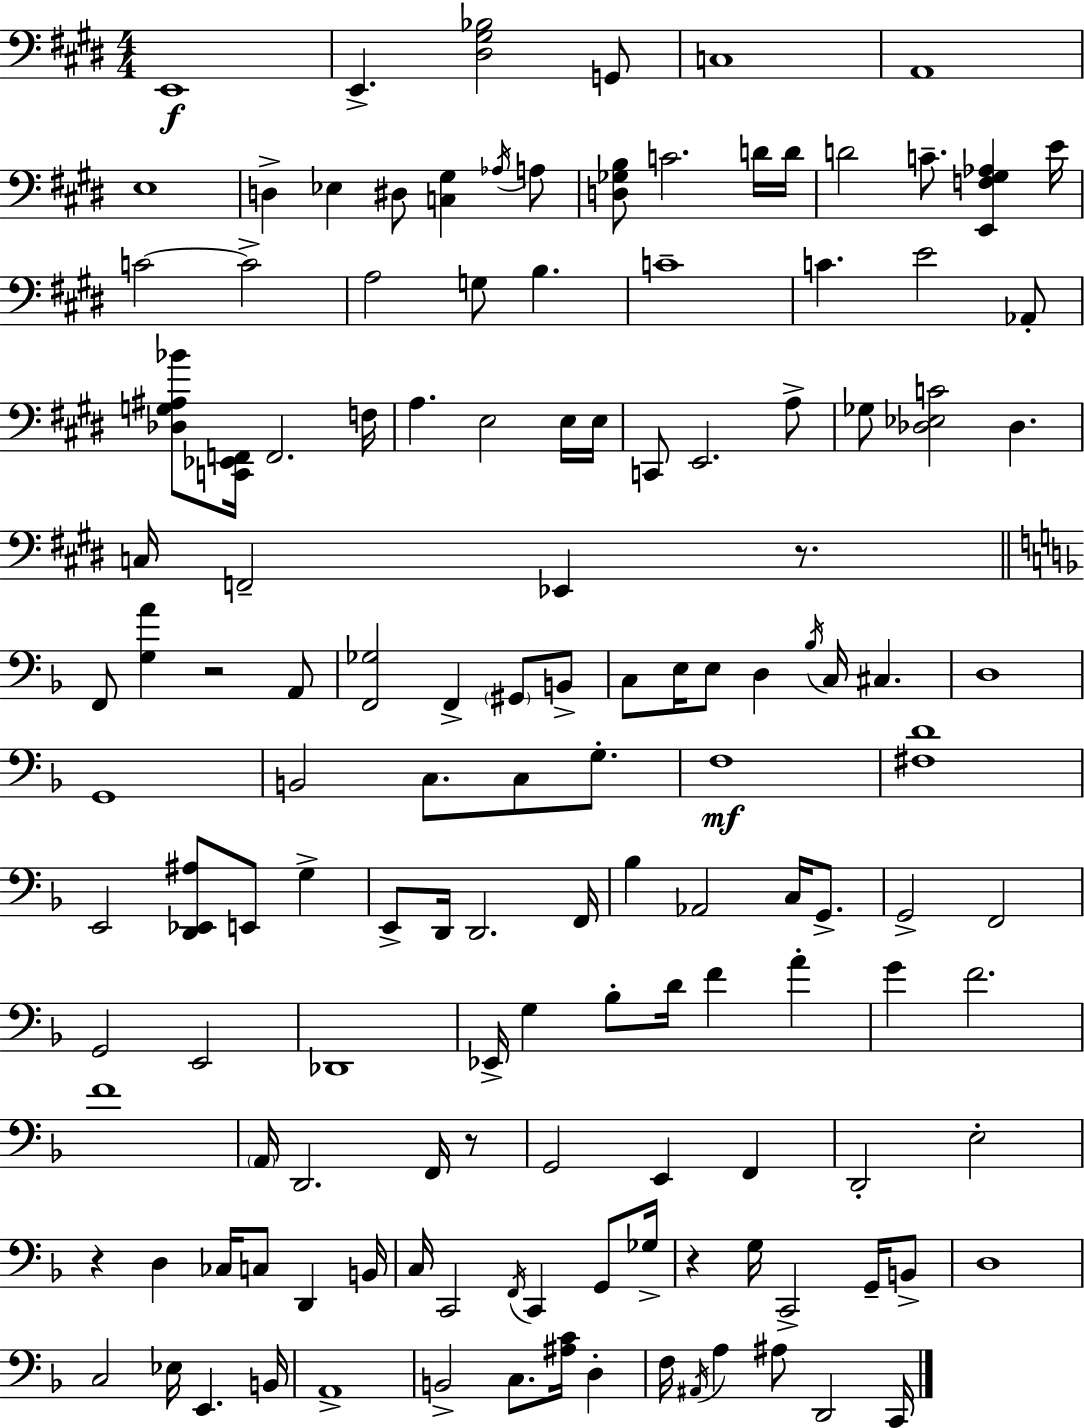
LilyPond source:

{
  \clef bass
  \numericTimeSignature
  \time 4/4
  \key e \major
  e,1\f | e,4.-> <dis gis bes>2 g,8 | c1 | a,1 | \break e1 | d4-> ees4 dis8 <c gis>4 \acciaccatura { aes16 } a8 | <d ges b>8 c'2. d'16 d'16 | d'2 c'8.-- <e, f gis aes>4 e'16 | \break c'2~ c'2-> | a2 g8 b4. | c'1-- | c'4. e'2 aes,8-. | \break <des g ais bes'>8 <c, ees, f,>16 f,2. f16 | a4. e2 e16 e16 | c,8 e,2. a8-> | ges8 <des ees c'>2 des4. | \break c16 f,2-- ees,4 r8. | \bar "||" \break \key f \major f,8 <g a'>4 r2 a,8 | <f, ges>2 f,4-> \parenthesize gis,8 b,8-> | c8 e16 e8 d4 \acciaccatura { bes16 } c16 cis4. | d1 | \break g,1 | b,2 c8. c8 g8.-. | f1\mf | <fis d'>1 | \break e,2 <d, ees, ais>8 e,8 g4-> | e,8-> d,16 d,2. f,16 | bes4 aes,2 c16 g,8.-> | g,2-> f,2 | \break g,2 e,2 | des,1 | ees,16-> g4 bes8-. d'16 f'4 a'4-. | g'4 f'2. | \break f'1 | \parenthesize a,16 d,2. f,16 r8 | g,2 e,4 f,4 | d,2-. e2-. | \break r4 d4 ces16 c8 d,4 b,16 | c16 c,2 \acciaccatura { f,16 } c,4 g,8 ges16-> | r4 g16 c,2-> g,16-- b,8-> | d1 | \break c2 ees16 e,4. b,16 | a,1-> | b,2-> c8. <ais c'>16 d4-. | f16 \acciaccatura { ais,16 } a4 ais8 d,2 c,16 | \break \bar "|."
}